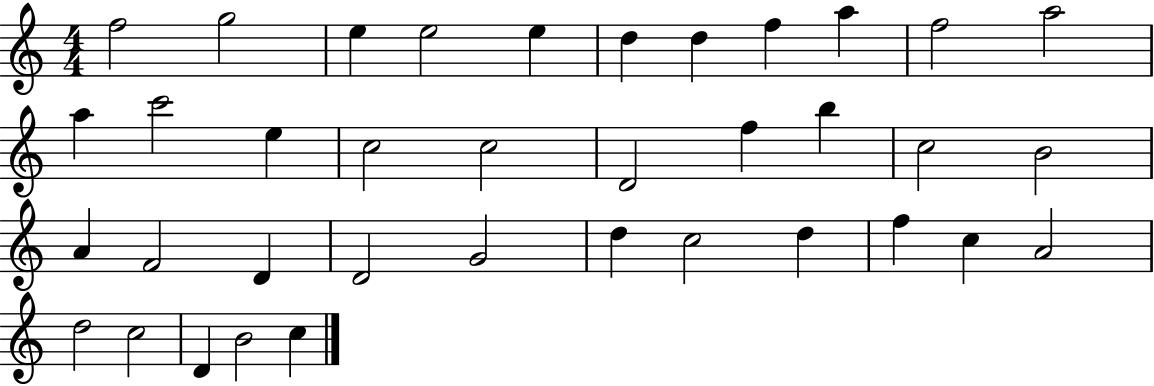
{
  \clef treble
  \numericTimeSignature
  \time 4/4
  \key c \major
  f''2 g''2 | e''4 e''2 e''4 | d''4 d''4 f''4 a''4 | f''2 a''2 | \break a''4 c'''2 e''4 | c''2 c''2 | d'2 f''4 b''4 | c''2 b'2 | \break a'4 f'2 d'4 | d'2 g'2 | d''4 c''2 d''4 | f''4 c''4 a'2 | \break d''2 c''2 | d'4 b'2 c''4 | \bar "|."
}